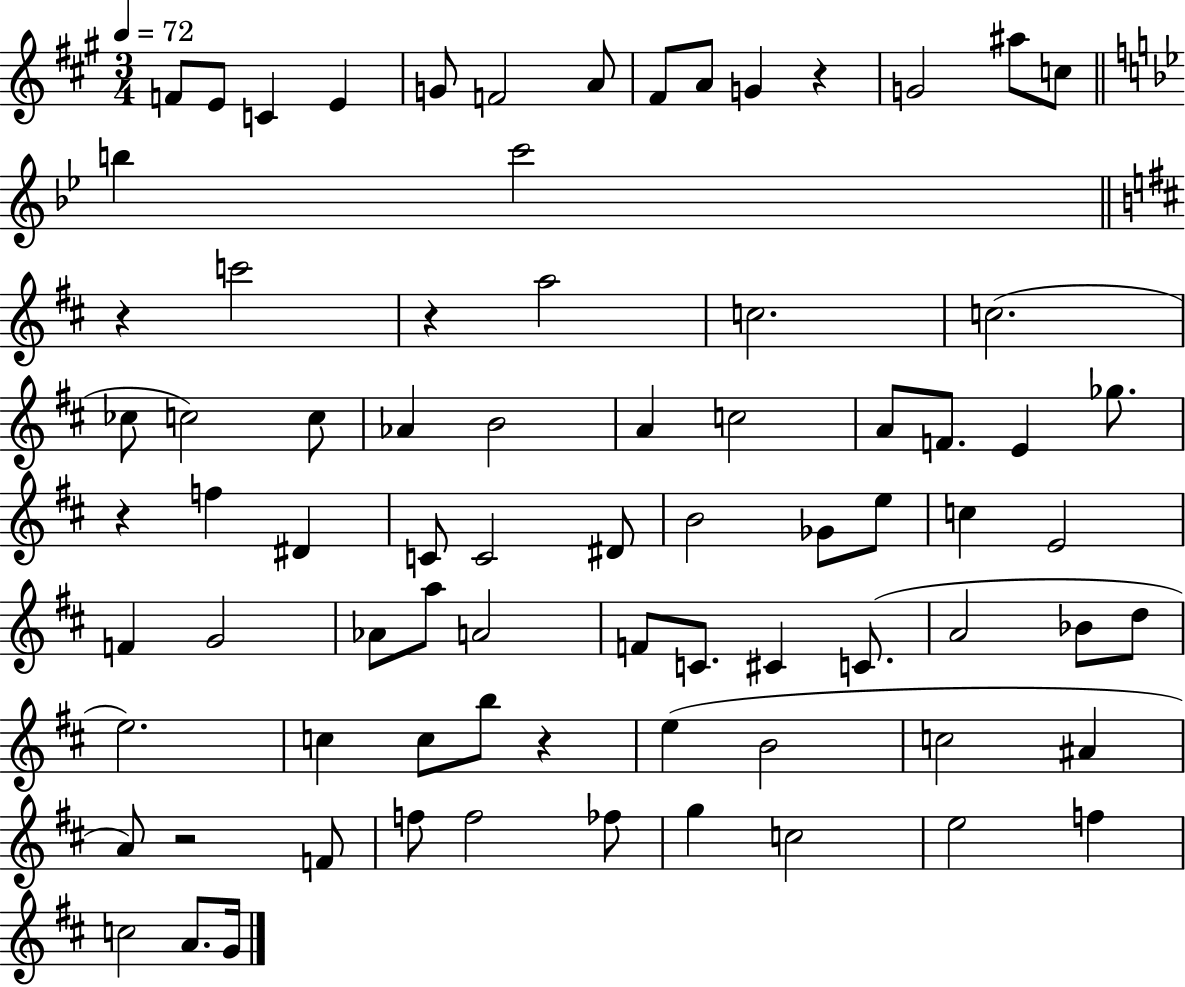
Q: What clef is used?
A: treble